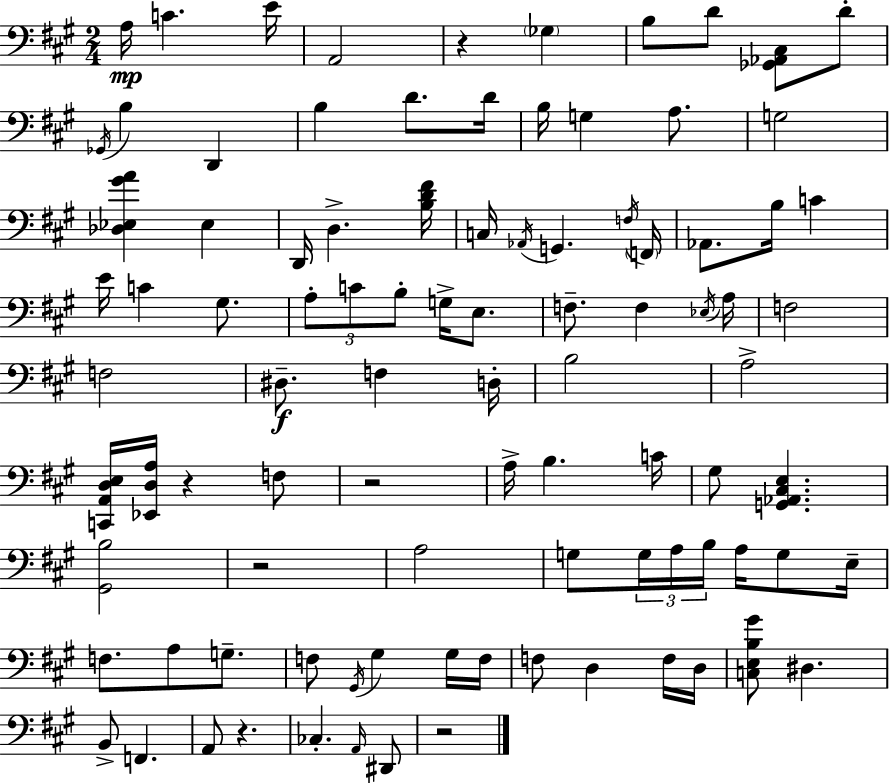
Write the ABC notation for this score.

X:1
T:
M:2/4
L:1/8
K:A clef=bass
!mp!A,/2 =C3 E/2 | A,,4 | z2 _G,2 | B, D [_G,,_A,,C,] .D |
{/_G,,/2} B,2 D,,2 | B,2 D3/2 D/2 | B,/2 =G,2 A,3/2 | =G,4 |
[_D,_E,GA]2 _E,2 | D,,/2 !accent!D,3 [B,DF]/2 | =C,/2 {/_A,,/2} =G,,3 {/=F,/2} =F,,/2 | _A,,3/2 B,/2 =C2 |
E/2 =C2 G,3/2 | (3.A, =C .B, !accent!=G,/2 E,3/2 | !tenuto!=F,3/2 =F,2 {/_E,/2} A,/2 | =F,4 |
=F,4 | !f!!tenuto!^D,3/2 =F,2 .=D,/2 | B,4 | !accent!A,4 |
[=C,,A,,D,E,]/2 [_E,,D,A,]/2 z2 =F, | z4 | !accent!A,/2 B,3 =C/2 | G, [=G,,_A,,C,E,]3 |
[G,,B,]4 | z4 | A,4 | =G, (3=G,/2 A,/2 B,/2 A,/2 =G, !tenuto!E,/2 |
=F,3/2 A, !tenuto!=G,3/2 | =F, {/G,,/2} G,2 G,/2 =F,/2 | =F, D,2 =F,/2 D,/2 | [=C,E,B,G] ^D,3 |
!accent!B,, =F,,3 | A,, z3 | ._C,3 {A,,/2} ^D,, | z4 |]